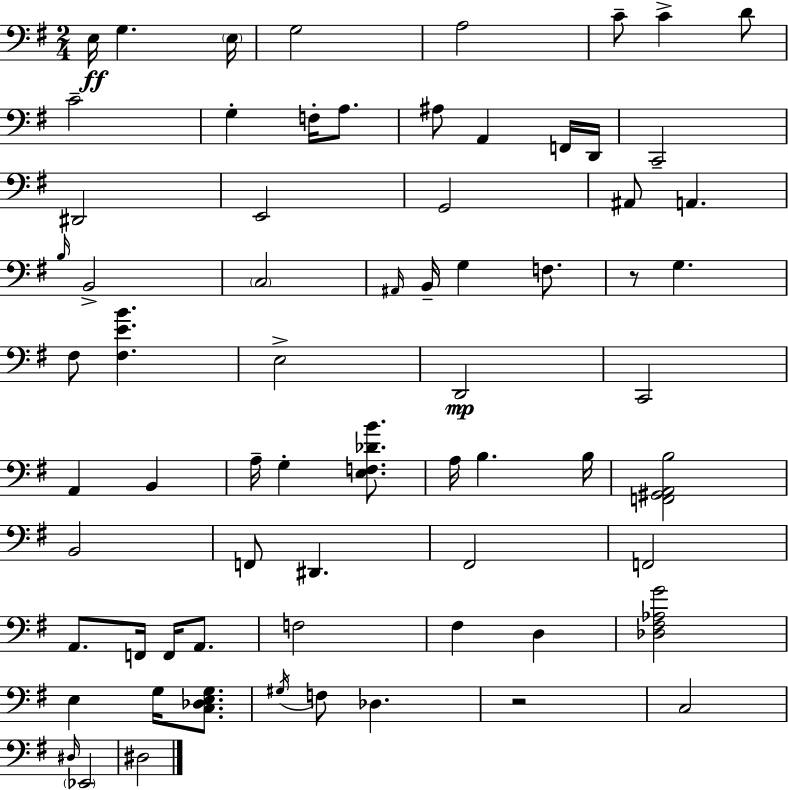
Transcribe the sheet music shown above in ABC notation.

X:1
T:
M:2/4
L:1/8
K:Em clef=bass
!ff!E,/2 G,3 E,/2 | G,4 | A,4 | !tenuto!C !accent!C2 D |
!tenuto!C4 | .G,2 .=F,/2 A,3/2 | ^A, =A,,2 =F,,/2 D,,/2 | !tenuto!C,,4 |
^D,,4 | E,,4 | G,,4 | ^A,, =A,,3 |
{B,/2} !accent!B,,4 | C,4 | {^A,,/2} !tenuto!B,,/2 G,2 =F,3/2 | z G,3 |
F, [F,EB]3 | !accent!E,4 | !mp!D,,4 | C,,4 |
A,,2 B,,2 | !tenuto!A,/2 .G,2 [E,=F,_DB]3/2 | A,/2 B,3 B,/2 | [=F,,^G,,A,,B,]4 |
B,,4 | =F,, ^D,,3 | F,,4 | =F,,4 |
A,,3/2 =F,,/2 =F,,/2 A,,3/2 | =F,4 | F,2 D,2 | [_D,F,_A,G]4 |
E,2 G,/2 [C,_D,E,G,]3/2 | {/^G,/2} =F, _D,3 | z4 | C,4 |
{^D,/2} _E,,4 | ^D,4 |]